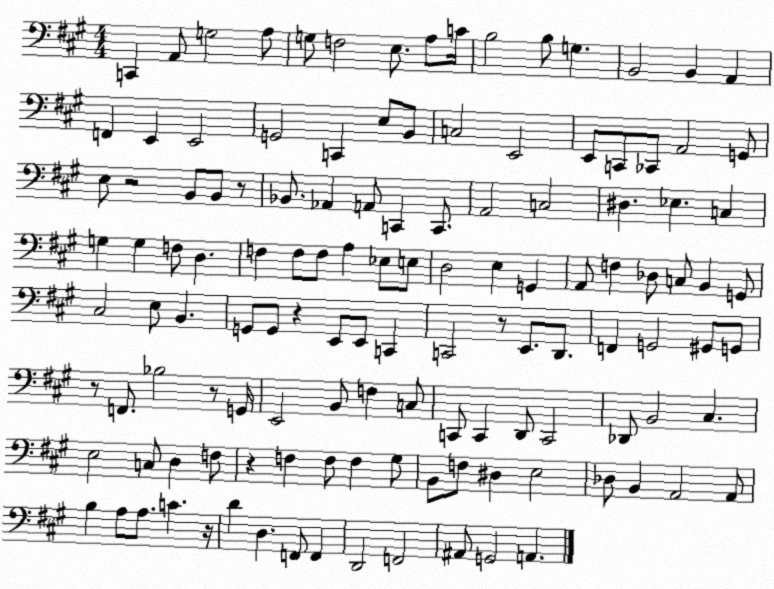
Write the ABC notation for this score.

X:1
T:
M:4/4
L:1/8
K:A clef=bass
=C,,2 A,, =G,4 A, | =G, =F,4 E,3/2 A, =C/2 | B,4 B, =G,3 | B,,4 B,,2 A,,2 |
=F,,2 E,,2 E,,4 | =G,,4 =C,,2 E, B,, | =C,4 E,,4 | E,, =C,, _C,, A,,4 =G,, |
E, z4 B,, B,, z | _B,,3/2 _A,,2 =A,, =C,,2 =C,,3/2 | A,,4 =C,4 | ^D,3 _E,3 =C,2 |
=G,2 =G,2 =F, D,3 | =F,2 =F, =F, A,2 _E, =E, | D,4 E,2 =G,,2 | A,, =F,2 _D, =C, B,,2 =G,, |
C,4 E, B,,3 | =G,, =G,, z2 E,, E,, =C,,2 | =C,,4 z E,,3/2 D,,3/2 | =F,,2 =G,,4 ^G,, =G,, |
z =F,,3/2 _B,4 z =G,,/2 | E,,4 B,, =F,2 =C, | =C,, =C,,2 D,, =C,,4 | _D,, B,,4 C,3 |
E,4 =C, D,2 =F, | z2 =F,2 =F, =F,2 G, | B,, =F, ^D,2 E,4 | _D, B,,2 A,,4 A,, |
B,2 A, A,3/2 =C3 z/2 | D2 D,3 =F,, =F,,2 | D,,4 =F,,4 | ^A,, =G,,4 =A,,3 |]